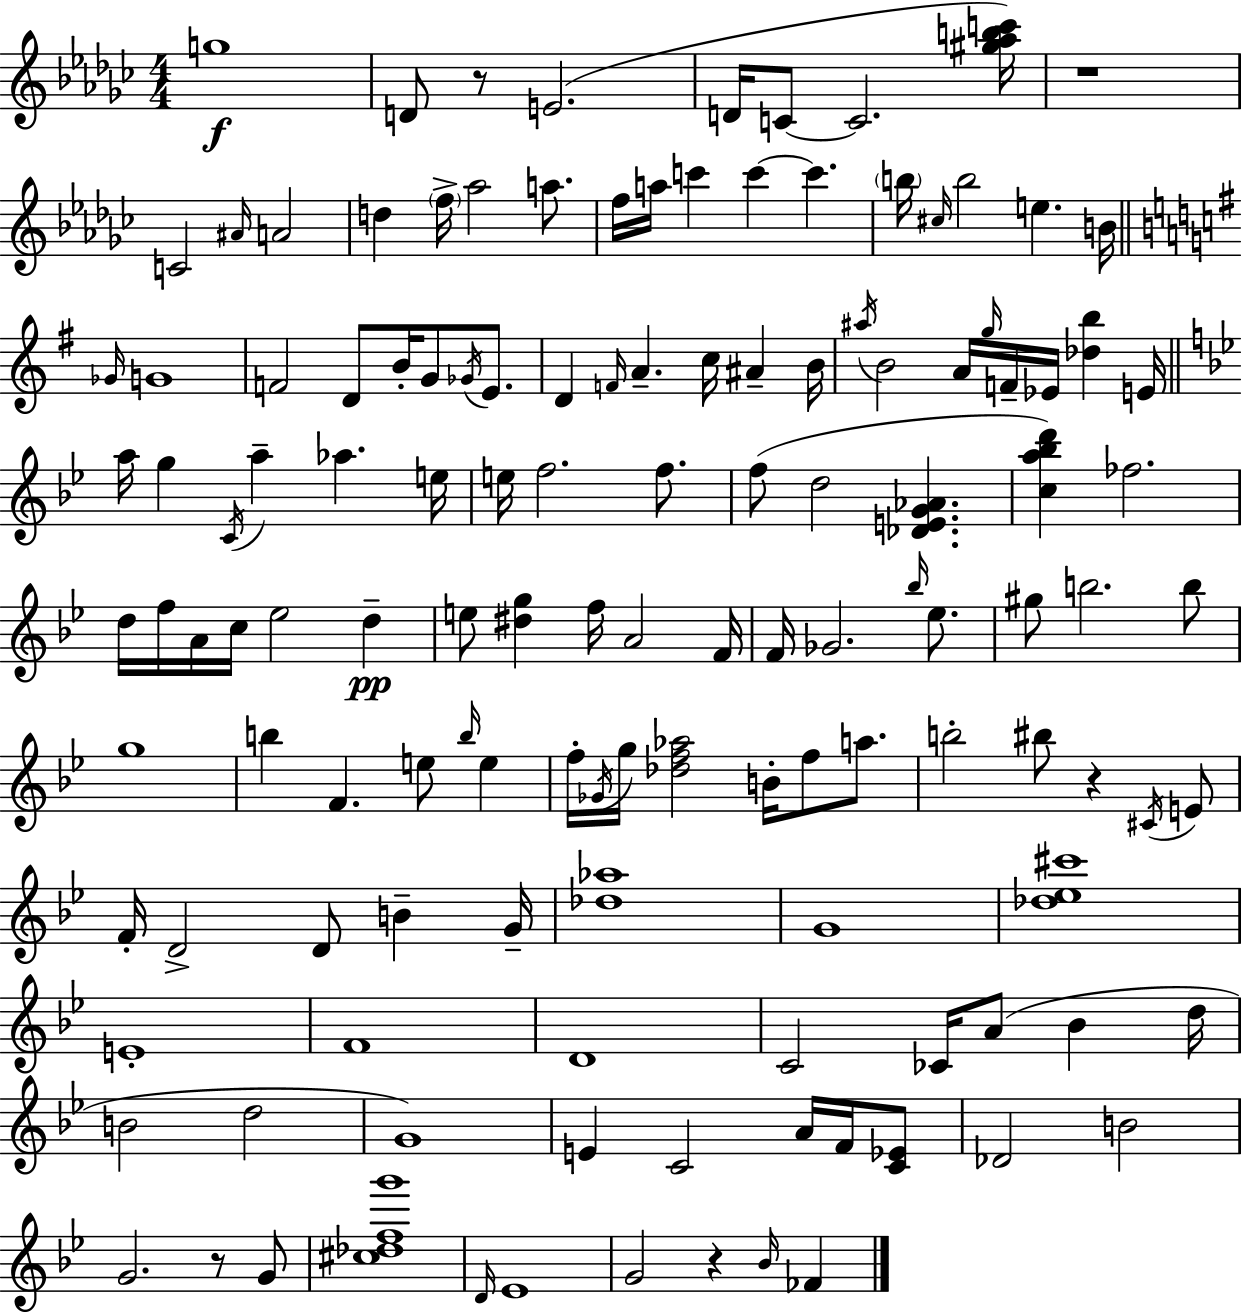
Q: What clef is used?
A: treble